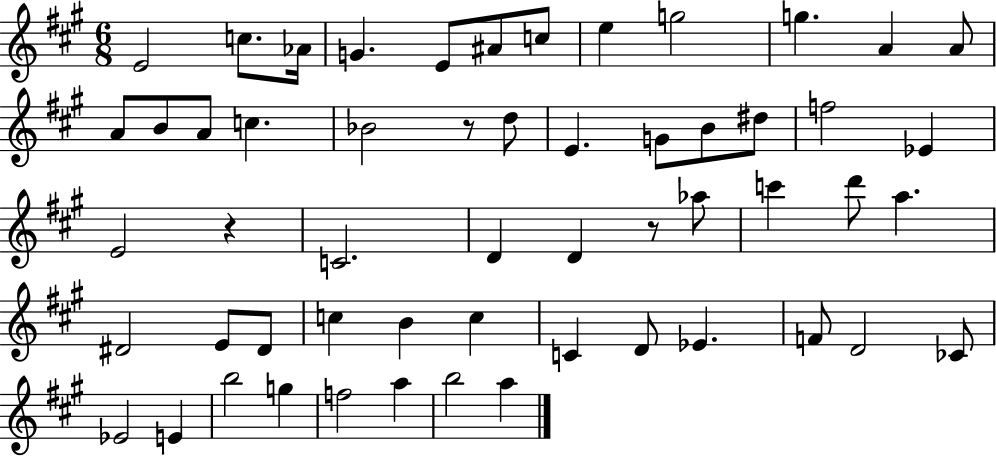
E4/h C5/e. Ab4/s G4/q. E4/e A#4/e C5/e E5/q G5/h G5/q. A4/q A4/e A4/e B4/e A4/e C5/q. Bb4/h R/e D5/e E4/q. G4/e B4/e D#5/e F5/h Eb4/q E4/h R/q C4/h. D4/q D4/q R/e Ab5/e C6/q D6/e A5/q. D#4/h E4/e D#4/e C5/q B4/q C5/q C4/q D4/e Eb4/q. F4/e D4/h Cb4/e Eb4/h E4/q B5/h G5/q F5/h A5/q B5/h A5/q